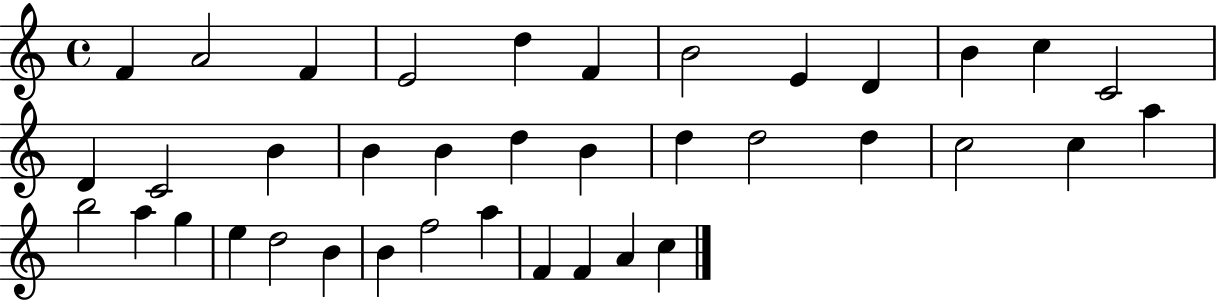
F4/q A4/h F4/q E4/h D5/q F4/q B4/h E4/q D4/q B4/q C5/q C4/h D4/q C4/h B4/q B4/q B4/q D5/q B4/q D5/q D5/h D5/q C5/h C5/q A5/q B5/h A5/q G5/q E5/q D5/h B4/q B4/q F5/h A5/q F4/q F4/q A4/q C5/q